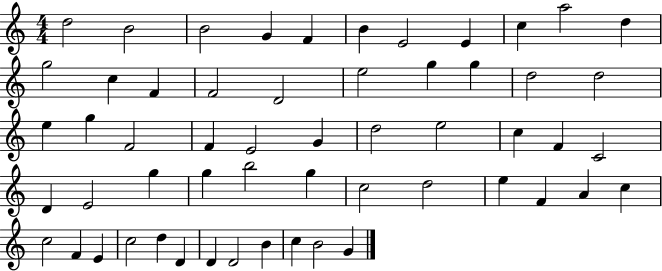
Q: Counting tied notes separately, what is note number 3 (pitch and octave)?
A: B4